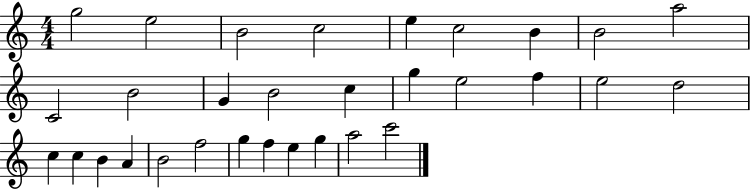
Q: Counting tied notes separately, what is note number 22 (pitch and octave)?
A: B4